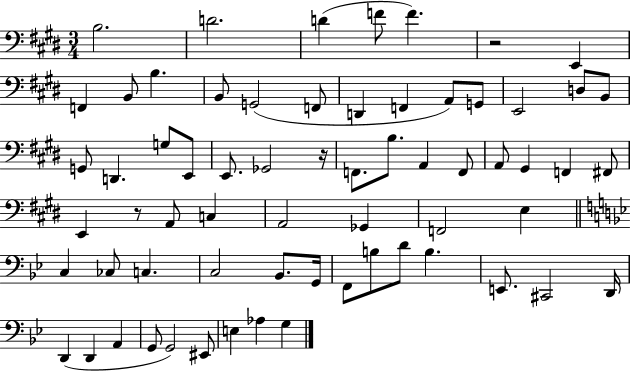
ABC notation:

X:1
T:
M:3/4
L:1/8
K:E clef=bass
B,6 | =D6 | (=D2 =F =F3) | z4 E,,2 |
=F,,2 B,, B,3 | B,, (=G,,4 =F,, | =D,,2 =F,,2 A,,) =G,, | E,,4 =D, B,, |
=G,, =D,,3 =G, E,, | E,,3/2 _G,,4 z/2 | =F,,3/2 B,3/2 A,,2 =F,, | A,, G,,2 =F,,2 ^F,, |
E,,2 z A,, =C,2 | A,,4 _G,,2 | =F,,4 E,2 ||
K:Bb clef=bass
C,2 _C, =C,3 | C,4 B,,3/2 G,,/2 | F,, =B, D =B,3 | =E,,3/2 ^C,,4 D,,/2 |
(D,,2 D,,2 A,,2 | G,, G,,4) ^E,, | =E,2 _A,2 G,2 |]